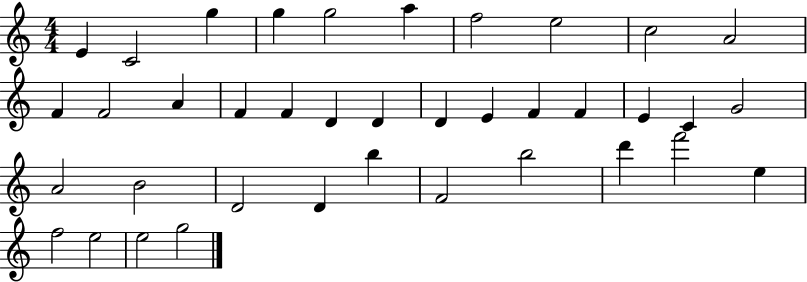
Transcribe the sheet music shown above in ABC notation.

X:1
T:
M:4/4
L:1/8
K:C
E2 C4 g2 | g2 g4 a2 | f4 e4 | c4 A4 |
F2 F4 A2 | F2 F2 D2 D2 | D2 E2 F2 F2 | E2 C2 G4 |
A4 B4 | D4 D2 b2 | F4 b4 | d'2 f'4 e2 |
f4 e4 | e4 g4 |]